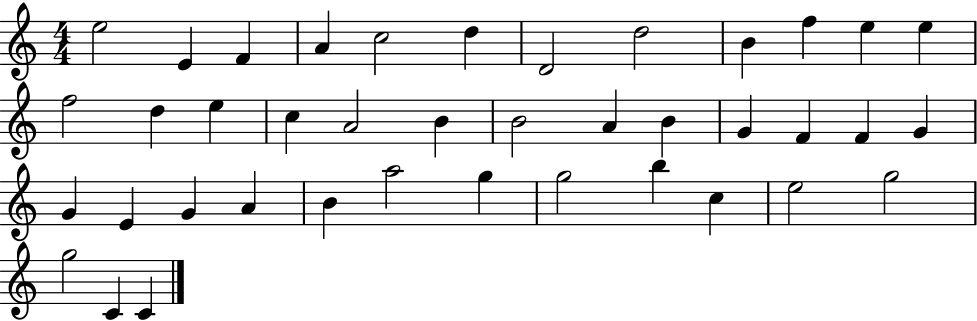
{
  \clef treble
  \numericTimeSignature
  \time 4/4
  \key c \major
  e''2 e'4 f'4 | a'4 c''2 d''4 | d'2 d''2 | b'4 f''4 e''4 e''4 | \break f''2 d''4 e''4 | c''4 a'2 b'4 | b'2 a'4 b'4 | g'4 f'4 f'4 g'4 | \break g'4 e'4 g'4 a'4 | b'4 a''2 g''4 | g''2 b''4 c''4 | e''2 g''2 | \break g''2 c'4 c'4 | \bar "|."
}